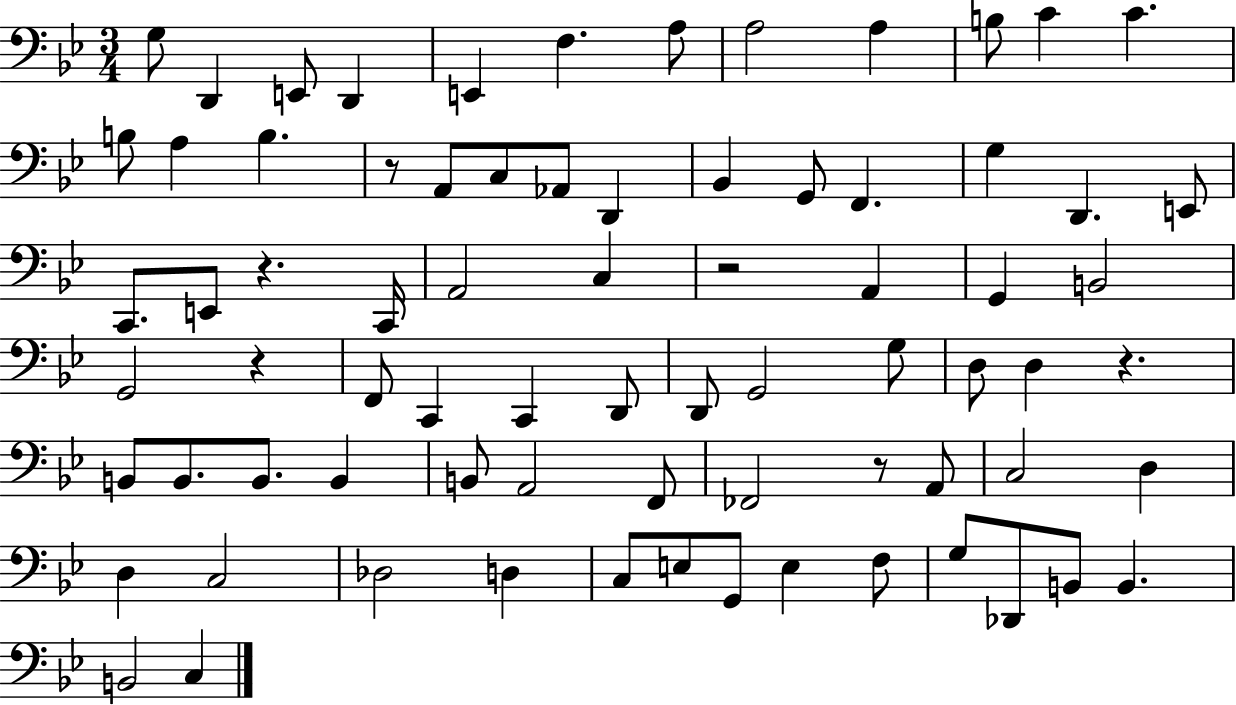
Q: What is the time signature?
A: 3/4